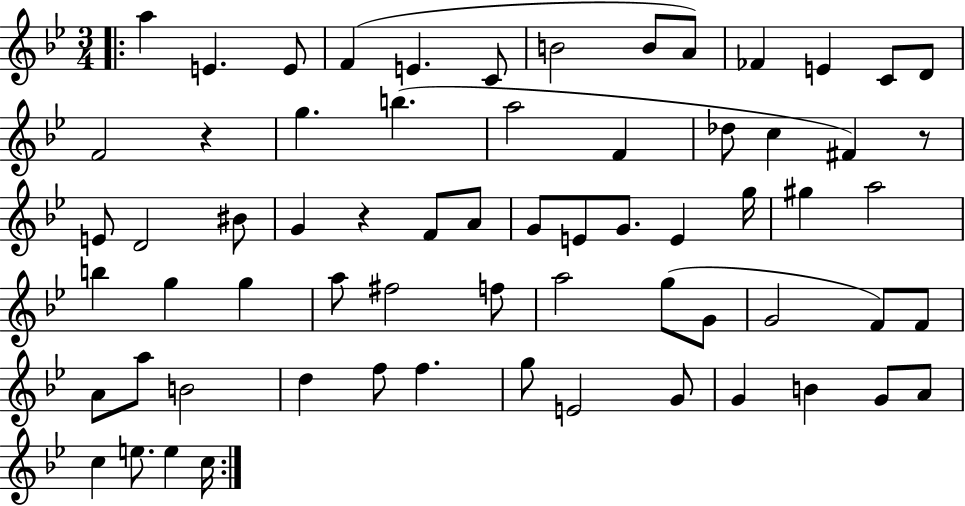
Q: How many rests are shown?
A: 3